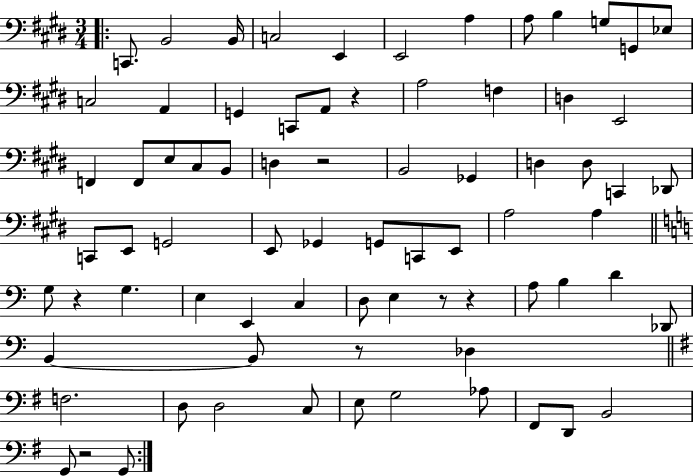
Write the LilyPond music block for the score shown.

{
  \clef bass
  \numericTimeSignature
  \time 3/4
  \key e \major
  \repeat volta 2 { \bar ".|:" c,8. b,2 b,16 | c2 e,4 | e,2 a4 | a8 b4 g8 g,8 ees8 | \break c2 a,4 | g,4 c,8 a,8 r4 | a2 f4 | d4 e,2 | \break f,4 f,8 e8 cis8 b,8 | d4 r2 | b,2 ges,4 | d4 d8 c,4 des,8 | \break c,8 e,8 g,2 | e,8 ges,4 g,8 c,8 e,8 | a2 a4 | \bar "||" \break \key a \minor g8 r4 g4. | e4 e,4 c4 | d8 e4 r8 r4 | a8 b4 d'4 des,8 | \break b,4~ b,8 r8 des4 | \bar "||" \break \key e \minor f2. | d8 d2 c8 | e8 g2 aes8 | fis,8 d,8 b,2 | \break g,8 r2 g,8 | }
}